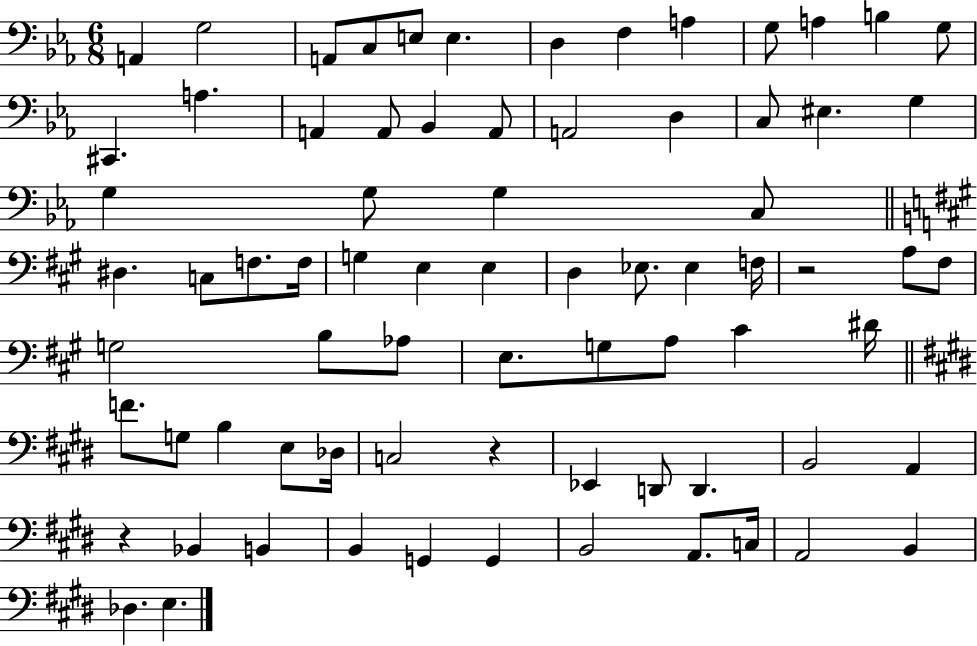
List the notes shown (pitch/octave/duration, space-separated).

A2/q G3/h A2/e C3/e E3/e E3/q. D3/q F3/q A3/q G3/e A3/q B3/q G3/e C#2/q. A3/q. A2/q A2/e Bb2/q A2/e A2/h D3/q C3/e E#3/q. G3/q G3/q G3/e G3/q C3/e D#3/q. C3/e F3/e. F3/s G3/q E3/q E3/q D3/q Eb3/e. Eb3/q F3/s R/h A3/e F#3/e G3/h B3/e Ab3/e E3/e. G3/e A3/e C#4/q D#4/s F4/e. G3/e B3/q E3/e Db3/s C3/h R/q Eb2/q D2/e D2/q. B2/h A2/q R/q Bb2/q B2/q B2/q G2/q G2/q B2/h A2/e. C3/s A2/h B2/q Db3/q. E3/q.